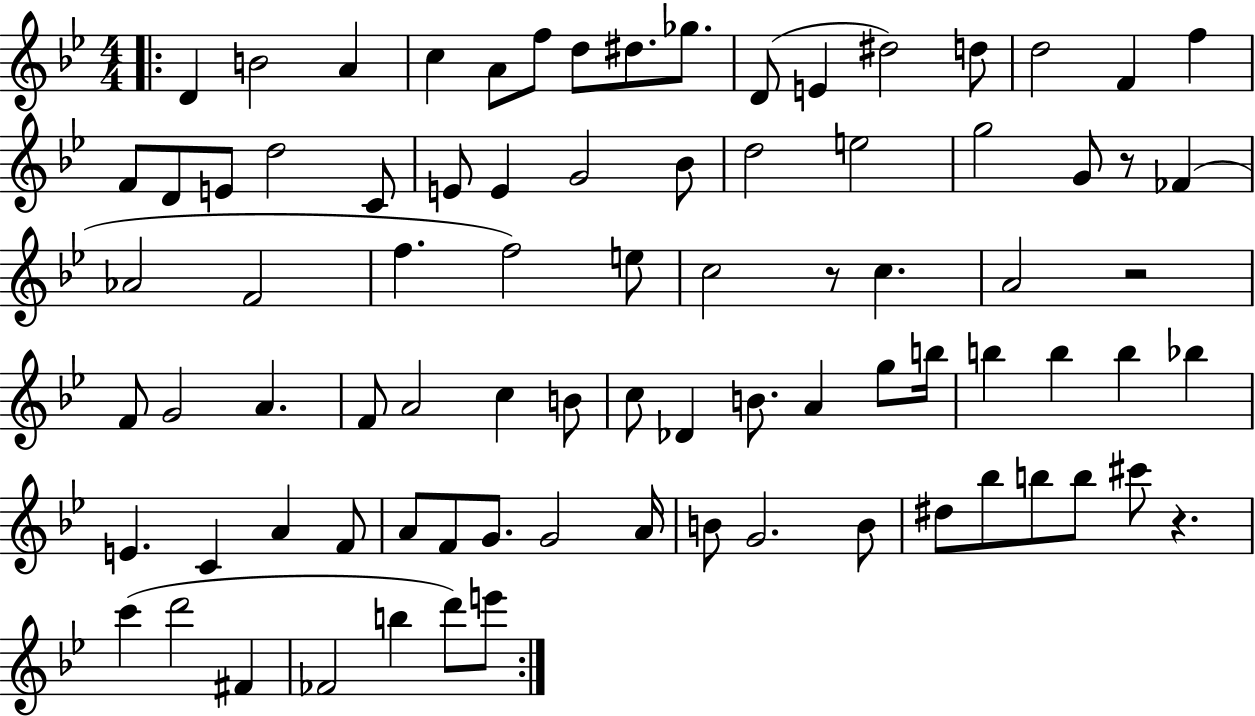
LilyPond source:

{
  \clef treble
  \numericTimeSignature
  \time 4/4
  \key bes \major
  \repeat volta 2 { \bar ".|:" d'4 b'2 a'4 | c''4 a'8 f''8 d''8 dis''8. ges''8. | d'8( e'4 dis''2) d''8 | d''2 f'4 f''4 | \break f'8 d'8 e'8 d''2 c'8 | e'8 e'4 g'2 bes'8 | d''2 e''2 | g''2 g'8 r8 fes'4( | \break aes'2 f'2 | f''4. f''2) e''8 | c''2 r8 c''4. | a'2 r2 | \break f'8 g'2 a'4. | f'8 a'2 c''4 b'8 | c''8 des'4 b'8. a'4 g''8 b''16 | b''4 b''4 b''4 bes''4 | \break e'4. c'4 a'4 f'8 | a'8 f'8 g'8. g'2 a'16 | b'8 g'2. b'8 | dis''8 bes''8 b''8 b''8 cis'''8 r4. | \break c'''4( d'''2 fis'4 | fes'2 b''4 d'''8) e'''8 | }
}